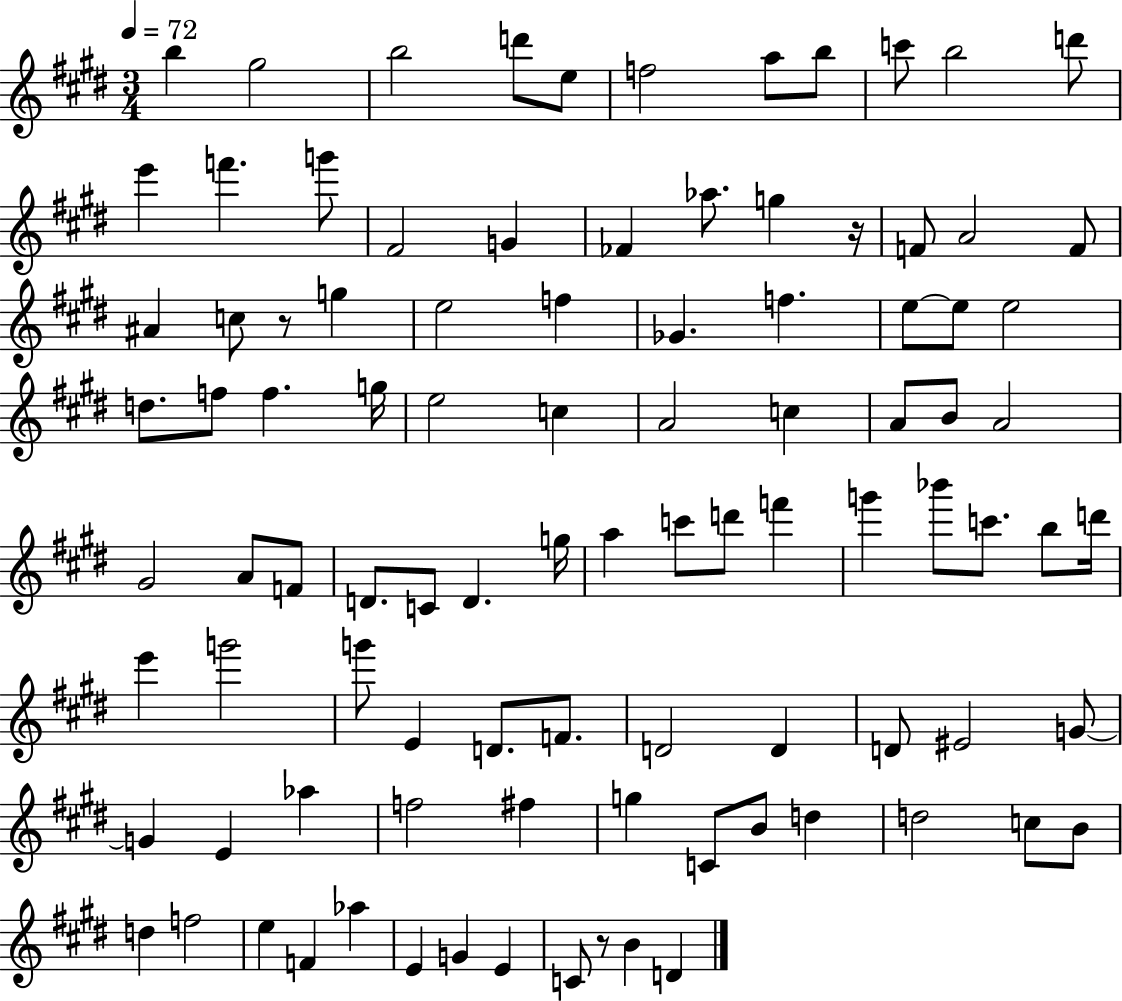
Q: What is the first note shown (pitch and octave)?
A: B5